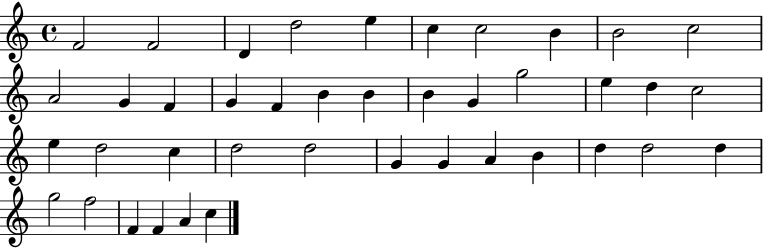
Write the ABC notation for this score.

X:1
T:
M:C
L:1/8
K:C
F4 F4 | D2 d4 e2 | c2 c4 B2 | B4 c4 |
A4 G2 F2 | G2 F2 B2 B2 | B2 G2 g4 | e2 d2 c4 |
e2 d4 c2 | d4 d4 | G2 G2 A2 B2 | d2 d4 d2 |
g4 f4 | F2 F2 A2 c2 |]